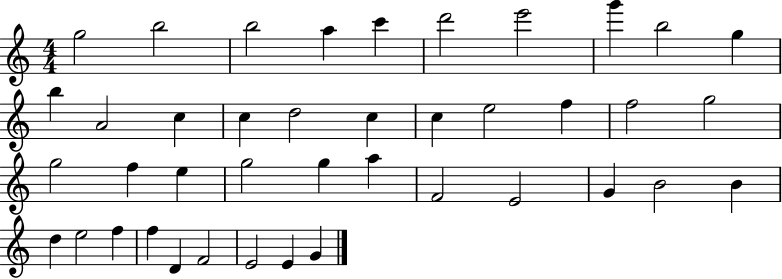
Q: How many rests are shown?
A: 0